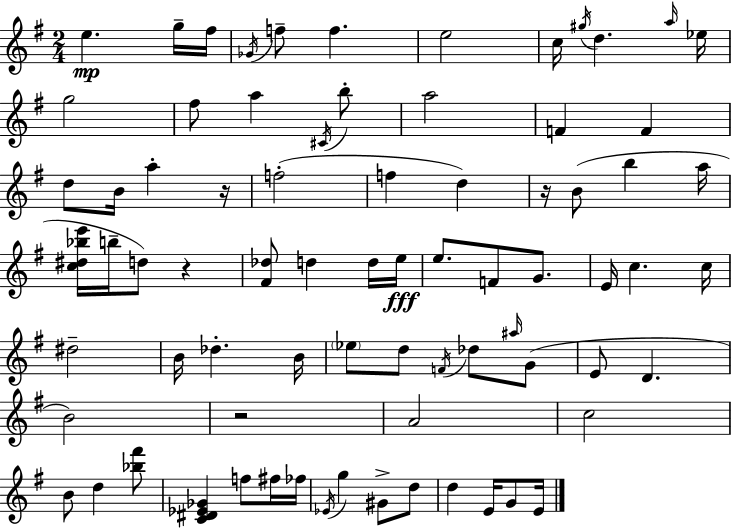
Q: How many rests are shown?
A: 4